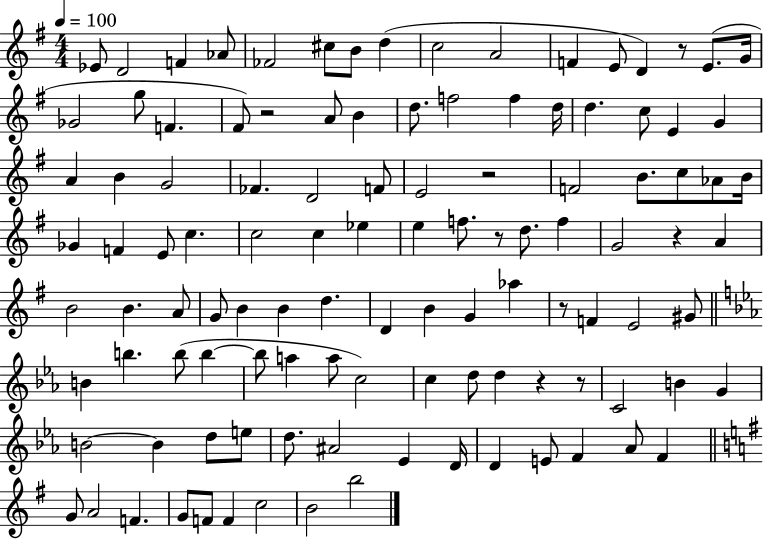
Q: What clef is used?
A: treble